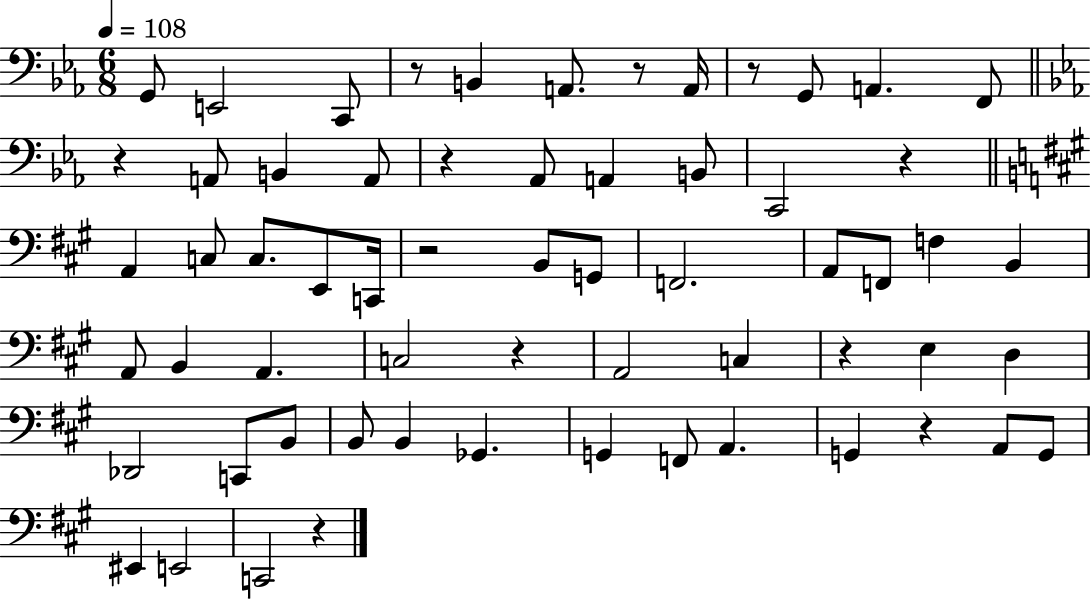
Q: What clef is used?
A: bass